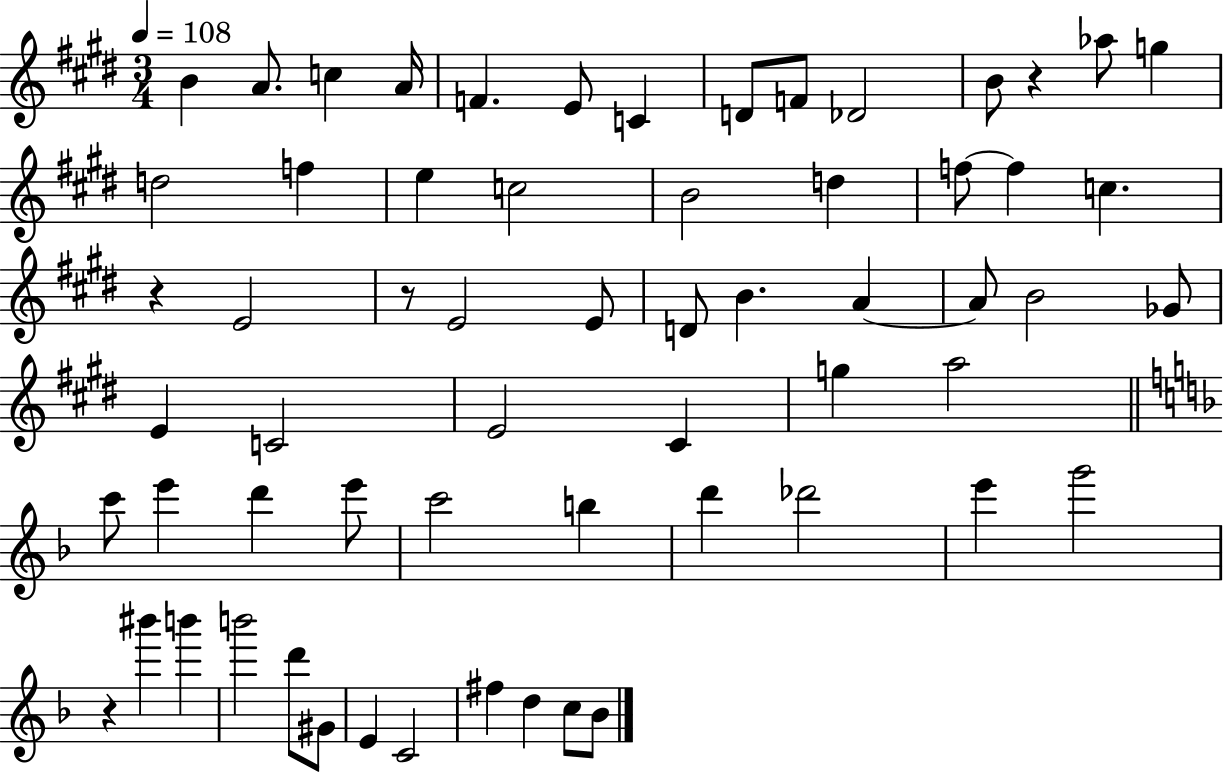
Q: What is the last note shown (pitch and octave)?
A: Bb4